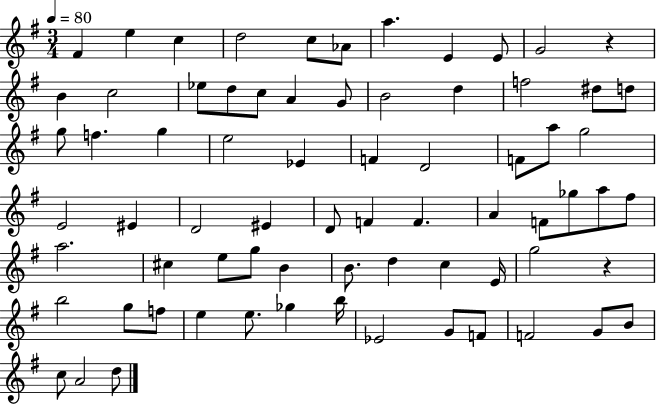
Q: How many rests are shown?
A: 2